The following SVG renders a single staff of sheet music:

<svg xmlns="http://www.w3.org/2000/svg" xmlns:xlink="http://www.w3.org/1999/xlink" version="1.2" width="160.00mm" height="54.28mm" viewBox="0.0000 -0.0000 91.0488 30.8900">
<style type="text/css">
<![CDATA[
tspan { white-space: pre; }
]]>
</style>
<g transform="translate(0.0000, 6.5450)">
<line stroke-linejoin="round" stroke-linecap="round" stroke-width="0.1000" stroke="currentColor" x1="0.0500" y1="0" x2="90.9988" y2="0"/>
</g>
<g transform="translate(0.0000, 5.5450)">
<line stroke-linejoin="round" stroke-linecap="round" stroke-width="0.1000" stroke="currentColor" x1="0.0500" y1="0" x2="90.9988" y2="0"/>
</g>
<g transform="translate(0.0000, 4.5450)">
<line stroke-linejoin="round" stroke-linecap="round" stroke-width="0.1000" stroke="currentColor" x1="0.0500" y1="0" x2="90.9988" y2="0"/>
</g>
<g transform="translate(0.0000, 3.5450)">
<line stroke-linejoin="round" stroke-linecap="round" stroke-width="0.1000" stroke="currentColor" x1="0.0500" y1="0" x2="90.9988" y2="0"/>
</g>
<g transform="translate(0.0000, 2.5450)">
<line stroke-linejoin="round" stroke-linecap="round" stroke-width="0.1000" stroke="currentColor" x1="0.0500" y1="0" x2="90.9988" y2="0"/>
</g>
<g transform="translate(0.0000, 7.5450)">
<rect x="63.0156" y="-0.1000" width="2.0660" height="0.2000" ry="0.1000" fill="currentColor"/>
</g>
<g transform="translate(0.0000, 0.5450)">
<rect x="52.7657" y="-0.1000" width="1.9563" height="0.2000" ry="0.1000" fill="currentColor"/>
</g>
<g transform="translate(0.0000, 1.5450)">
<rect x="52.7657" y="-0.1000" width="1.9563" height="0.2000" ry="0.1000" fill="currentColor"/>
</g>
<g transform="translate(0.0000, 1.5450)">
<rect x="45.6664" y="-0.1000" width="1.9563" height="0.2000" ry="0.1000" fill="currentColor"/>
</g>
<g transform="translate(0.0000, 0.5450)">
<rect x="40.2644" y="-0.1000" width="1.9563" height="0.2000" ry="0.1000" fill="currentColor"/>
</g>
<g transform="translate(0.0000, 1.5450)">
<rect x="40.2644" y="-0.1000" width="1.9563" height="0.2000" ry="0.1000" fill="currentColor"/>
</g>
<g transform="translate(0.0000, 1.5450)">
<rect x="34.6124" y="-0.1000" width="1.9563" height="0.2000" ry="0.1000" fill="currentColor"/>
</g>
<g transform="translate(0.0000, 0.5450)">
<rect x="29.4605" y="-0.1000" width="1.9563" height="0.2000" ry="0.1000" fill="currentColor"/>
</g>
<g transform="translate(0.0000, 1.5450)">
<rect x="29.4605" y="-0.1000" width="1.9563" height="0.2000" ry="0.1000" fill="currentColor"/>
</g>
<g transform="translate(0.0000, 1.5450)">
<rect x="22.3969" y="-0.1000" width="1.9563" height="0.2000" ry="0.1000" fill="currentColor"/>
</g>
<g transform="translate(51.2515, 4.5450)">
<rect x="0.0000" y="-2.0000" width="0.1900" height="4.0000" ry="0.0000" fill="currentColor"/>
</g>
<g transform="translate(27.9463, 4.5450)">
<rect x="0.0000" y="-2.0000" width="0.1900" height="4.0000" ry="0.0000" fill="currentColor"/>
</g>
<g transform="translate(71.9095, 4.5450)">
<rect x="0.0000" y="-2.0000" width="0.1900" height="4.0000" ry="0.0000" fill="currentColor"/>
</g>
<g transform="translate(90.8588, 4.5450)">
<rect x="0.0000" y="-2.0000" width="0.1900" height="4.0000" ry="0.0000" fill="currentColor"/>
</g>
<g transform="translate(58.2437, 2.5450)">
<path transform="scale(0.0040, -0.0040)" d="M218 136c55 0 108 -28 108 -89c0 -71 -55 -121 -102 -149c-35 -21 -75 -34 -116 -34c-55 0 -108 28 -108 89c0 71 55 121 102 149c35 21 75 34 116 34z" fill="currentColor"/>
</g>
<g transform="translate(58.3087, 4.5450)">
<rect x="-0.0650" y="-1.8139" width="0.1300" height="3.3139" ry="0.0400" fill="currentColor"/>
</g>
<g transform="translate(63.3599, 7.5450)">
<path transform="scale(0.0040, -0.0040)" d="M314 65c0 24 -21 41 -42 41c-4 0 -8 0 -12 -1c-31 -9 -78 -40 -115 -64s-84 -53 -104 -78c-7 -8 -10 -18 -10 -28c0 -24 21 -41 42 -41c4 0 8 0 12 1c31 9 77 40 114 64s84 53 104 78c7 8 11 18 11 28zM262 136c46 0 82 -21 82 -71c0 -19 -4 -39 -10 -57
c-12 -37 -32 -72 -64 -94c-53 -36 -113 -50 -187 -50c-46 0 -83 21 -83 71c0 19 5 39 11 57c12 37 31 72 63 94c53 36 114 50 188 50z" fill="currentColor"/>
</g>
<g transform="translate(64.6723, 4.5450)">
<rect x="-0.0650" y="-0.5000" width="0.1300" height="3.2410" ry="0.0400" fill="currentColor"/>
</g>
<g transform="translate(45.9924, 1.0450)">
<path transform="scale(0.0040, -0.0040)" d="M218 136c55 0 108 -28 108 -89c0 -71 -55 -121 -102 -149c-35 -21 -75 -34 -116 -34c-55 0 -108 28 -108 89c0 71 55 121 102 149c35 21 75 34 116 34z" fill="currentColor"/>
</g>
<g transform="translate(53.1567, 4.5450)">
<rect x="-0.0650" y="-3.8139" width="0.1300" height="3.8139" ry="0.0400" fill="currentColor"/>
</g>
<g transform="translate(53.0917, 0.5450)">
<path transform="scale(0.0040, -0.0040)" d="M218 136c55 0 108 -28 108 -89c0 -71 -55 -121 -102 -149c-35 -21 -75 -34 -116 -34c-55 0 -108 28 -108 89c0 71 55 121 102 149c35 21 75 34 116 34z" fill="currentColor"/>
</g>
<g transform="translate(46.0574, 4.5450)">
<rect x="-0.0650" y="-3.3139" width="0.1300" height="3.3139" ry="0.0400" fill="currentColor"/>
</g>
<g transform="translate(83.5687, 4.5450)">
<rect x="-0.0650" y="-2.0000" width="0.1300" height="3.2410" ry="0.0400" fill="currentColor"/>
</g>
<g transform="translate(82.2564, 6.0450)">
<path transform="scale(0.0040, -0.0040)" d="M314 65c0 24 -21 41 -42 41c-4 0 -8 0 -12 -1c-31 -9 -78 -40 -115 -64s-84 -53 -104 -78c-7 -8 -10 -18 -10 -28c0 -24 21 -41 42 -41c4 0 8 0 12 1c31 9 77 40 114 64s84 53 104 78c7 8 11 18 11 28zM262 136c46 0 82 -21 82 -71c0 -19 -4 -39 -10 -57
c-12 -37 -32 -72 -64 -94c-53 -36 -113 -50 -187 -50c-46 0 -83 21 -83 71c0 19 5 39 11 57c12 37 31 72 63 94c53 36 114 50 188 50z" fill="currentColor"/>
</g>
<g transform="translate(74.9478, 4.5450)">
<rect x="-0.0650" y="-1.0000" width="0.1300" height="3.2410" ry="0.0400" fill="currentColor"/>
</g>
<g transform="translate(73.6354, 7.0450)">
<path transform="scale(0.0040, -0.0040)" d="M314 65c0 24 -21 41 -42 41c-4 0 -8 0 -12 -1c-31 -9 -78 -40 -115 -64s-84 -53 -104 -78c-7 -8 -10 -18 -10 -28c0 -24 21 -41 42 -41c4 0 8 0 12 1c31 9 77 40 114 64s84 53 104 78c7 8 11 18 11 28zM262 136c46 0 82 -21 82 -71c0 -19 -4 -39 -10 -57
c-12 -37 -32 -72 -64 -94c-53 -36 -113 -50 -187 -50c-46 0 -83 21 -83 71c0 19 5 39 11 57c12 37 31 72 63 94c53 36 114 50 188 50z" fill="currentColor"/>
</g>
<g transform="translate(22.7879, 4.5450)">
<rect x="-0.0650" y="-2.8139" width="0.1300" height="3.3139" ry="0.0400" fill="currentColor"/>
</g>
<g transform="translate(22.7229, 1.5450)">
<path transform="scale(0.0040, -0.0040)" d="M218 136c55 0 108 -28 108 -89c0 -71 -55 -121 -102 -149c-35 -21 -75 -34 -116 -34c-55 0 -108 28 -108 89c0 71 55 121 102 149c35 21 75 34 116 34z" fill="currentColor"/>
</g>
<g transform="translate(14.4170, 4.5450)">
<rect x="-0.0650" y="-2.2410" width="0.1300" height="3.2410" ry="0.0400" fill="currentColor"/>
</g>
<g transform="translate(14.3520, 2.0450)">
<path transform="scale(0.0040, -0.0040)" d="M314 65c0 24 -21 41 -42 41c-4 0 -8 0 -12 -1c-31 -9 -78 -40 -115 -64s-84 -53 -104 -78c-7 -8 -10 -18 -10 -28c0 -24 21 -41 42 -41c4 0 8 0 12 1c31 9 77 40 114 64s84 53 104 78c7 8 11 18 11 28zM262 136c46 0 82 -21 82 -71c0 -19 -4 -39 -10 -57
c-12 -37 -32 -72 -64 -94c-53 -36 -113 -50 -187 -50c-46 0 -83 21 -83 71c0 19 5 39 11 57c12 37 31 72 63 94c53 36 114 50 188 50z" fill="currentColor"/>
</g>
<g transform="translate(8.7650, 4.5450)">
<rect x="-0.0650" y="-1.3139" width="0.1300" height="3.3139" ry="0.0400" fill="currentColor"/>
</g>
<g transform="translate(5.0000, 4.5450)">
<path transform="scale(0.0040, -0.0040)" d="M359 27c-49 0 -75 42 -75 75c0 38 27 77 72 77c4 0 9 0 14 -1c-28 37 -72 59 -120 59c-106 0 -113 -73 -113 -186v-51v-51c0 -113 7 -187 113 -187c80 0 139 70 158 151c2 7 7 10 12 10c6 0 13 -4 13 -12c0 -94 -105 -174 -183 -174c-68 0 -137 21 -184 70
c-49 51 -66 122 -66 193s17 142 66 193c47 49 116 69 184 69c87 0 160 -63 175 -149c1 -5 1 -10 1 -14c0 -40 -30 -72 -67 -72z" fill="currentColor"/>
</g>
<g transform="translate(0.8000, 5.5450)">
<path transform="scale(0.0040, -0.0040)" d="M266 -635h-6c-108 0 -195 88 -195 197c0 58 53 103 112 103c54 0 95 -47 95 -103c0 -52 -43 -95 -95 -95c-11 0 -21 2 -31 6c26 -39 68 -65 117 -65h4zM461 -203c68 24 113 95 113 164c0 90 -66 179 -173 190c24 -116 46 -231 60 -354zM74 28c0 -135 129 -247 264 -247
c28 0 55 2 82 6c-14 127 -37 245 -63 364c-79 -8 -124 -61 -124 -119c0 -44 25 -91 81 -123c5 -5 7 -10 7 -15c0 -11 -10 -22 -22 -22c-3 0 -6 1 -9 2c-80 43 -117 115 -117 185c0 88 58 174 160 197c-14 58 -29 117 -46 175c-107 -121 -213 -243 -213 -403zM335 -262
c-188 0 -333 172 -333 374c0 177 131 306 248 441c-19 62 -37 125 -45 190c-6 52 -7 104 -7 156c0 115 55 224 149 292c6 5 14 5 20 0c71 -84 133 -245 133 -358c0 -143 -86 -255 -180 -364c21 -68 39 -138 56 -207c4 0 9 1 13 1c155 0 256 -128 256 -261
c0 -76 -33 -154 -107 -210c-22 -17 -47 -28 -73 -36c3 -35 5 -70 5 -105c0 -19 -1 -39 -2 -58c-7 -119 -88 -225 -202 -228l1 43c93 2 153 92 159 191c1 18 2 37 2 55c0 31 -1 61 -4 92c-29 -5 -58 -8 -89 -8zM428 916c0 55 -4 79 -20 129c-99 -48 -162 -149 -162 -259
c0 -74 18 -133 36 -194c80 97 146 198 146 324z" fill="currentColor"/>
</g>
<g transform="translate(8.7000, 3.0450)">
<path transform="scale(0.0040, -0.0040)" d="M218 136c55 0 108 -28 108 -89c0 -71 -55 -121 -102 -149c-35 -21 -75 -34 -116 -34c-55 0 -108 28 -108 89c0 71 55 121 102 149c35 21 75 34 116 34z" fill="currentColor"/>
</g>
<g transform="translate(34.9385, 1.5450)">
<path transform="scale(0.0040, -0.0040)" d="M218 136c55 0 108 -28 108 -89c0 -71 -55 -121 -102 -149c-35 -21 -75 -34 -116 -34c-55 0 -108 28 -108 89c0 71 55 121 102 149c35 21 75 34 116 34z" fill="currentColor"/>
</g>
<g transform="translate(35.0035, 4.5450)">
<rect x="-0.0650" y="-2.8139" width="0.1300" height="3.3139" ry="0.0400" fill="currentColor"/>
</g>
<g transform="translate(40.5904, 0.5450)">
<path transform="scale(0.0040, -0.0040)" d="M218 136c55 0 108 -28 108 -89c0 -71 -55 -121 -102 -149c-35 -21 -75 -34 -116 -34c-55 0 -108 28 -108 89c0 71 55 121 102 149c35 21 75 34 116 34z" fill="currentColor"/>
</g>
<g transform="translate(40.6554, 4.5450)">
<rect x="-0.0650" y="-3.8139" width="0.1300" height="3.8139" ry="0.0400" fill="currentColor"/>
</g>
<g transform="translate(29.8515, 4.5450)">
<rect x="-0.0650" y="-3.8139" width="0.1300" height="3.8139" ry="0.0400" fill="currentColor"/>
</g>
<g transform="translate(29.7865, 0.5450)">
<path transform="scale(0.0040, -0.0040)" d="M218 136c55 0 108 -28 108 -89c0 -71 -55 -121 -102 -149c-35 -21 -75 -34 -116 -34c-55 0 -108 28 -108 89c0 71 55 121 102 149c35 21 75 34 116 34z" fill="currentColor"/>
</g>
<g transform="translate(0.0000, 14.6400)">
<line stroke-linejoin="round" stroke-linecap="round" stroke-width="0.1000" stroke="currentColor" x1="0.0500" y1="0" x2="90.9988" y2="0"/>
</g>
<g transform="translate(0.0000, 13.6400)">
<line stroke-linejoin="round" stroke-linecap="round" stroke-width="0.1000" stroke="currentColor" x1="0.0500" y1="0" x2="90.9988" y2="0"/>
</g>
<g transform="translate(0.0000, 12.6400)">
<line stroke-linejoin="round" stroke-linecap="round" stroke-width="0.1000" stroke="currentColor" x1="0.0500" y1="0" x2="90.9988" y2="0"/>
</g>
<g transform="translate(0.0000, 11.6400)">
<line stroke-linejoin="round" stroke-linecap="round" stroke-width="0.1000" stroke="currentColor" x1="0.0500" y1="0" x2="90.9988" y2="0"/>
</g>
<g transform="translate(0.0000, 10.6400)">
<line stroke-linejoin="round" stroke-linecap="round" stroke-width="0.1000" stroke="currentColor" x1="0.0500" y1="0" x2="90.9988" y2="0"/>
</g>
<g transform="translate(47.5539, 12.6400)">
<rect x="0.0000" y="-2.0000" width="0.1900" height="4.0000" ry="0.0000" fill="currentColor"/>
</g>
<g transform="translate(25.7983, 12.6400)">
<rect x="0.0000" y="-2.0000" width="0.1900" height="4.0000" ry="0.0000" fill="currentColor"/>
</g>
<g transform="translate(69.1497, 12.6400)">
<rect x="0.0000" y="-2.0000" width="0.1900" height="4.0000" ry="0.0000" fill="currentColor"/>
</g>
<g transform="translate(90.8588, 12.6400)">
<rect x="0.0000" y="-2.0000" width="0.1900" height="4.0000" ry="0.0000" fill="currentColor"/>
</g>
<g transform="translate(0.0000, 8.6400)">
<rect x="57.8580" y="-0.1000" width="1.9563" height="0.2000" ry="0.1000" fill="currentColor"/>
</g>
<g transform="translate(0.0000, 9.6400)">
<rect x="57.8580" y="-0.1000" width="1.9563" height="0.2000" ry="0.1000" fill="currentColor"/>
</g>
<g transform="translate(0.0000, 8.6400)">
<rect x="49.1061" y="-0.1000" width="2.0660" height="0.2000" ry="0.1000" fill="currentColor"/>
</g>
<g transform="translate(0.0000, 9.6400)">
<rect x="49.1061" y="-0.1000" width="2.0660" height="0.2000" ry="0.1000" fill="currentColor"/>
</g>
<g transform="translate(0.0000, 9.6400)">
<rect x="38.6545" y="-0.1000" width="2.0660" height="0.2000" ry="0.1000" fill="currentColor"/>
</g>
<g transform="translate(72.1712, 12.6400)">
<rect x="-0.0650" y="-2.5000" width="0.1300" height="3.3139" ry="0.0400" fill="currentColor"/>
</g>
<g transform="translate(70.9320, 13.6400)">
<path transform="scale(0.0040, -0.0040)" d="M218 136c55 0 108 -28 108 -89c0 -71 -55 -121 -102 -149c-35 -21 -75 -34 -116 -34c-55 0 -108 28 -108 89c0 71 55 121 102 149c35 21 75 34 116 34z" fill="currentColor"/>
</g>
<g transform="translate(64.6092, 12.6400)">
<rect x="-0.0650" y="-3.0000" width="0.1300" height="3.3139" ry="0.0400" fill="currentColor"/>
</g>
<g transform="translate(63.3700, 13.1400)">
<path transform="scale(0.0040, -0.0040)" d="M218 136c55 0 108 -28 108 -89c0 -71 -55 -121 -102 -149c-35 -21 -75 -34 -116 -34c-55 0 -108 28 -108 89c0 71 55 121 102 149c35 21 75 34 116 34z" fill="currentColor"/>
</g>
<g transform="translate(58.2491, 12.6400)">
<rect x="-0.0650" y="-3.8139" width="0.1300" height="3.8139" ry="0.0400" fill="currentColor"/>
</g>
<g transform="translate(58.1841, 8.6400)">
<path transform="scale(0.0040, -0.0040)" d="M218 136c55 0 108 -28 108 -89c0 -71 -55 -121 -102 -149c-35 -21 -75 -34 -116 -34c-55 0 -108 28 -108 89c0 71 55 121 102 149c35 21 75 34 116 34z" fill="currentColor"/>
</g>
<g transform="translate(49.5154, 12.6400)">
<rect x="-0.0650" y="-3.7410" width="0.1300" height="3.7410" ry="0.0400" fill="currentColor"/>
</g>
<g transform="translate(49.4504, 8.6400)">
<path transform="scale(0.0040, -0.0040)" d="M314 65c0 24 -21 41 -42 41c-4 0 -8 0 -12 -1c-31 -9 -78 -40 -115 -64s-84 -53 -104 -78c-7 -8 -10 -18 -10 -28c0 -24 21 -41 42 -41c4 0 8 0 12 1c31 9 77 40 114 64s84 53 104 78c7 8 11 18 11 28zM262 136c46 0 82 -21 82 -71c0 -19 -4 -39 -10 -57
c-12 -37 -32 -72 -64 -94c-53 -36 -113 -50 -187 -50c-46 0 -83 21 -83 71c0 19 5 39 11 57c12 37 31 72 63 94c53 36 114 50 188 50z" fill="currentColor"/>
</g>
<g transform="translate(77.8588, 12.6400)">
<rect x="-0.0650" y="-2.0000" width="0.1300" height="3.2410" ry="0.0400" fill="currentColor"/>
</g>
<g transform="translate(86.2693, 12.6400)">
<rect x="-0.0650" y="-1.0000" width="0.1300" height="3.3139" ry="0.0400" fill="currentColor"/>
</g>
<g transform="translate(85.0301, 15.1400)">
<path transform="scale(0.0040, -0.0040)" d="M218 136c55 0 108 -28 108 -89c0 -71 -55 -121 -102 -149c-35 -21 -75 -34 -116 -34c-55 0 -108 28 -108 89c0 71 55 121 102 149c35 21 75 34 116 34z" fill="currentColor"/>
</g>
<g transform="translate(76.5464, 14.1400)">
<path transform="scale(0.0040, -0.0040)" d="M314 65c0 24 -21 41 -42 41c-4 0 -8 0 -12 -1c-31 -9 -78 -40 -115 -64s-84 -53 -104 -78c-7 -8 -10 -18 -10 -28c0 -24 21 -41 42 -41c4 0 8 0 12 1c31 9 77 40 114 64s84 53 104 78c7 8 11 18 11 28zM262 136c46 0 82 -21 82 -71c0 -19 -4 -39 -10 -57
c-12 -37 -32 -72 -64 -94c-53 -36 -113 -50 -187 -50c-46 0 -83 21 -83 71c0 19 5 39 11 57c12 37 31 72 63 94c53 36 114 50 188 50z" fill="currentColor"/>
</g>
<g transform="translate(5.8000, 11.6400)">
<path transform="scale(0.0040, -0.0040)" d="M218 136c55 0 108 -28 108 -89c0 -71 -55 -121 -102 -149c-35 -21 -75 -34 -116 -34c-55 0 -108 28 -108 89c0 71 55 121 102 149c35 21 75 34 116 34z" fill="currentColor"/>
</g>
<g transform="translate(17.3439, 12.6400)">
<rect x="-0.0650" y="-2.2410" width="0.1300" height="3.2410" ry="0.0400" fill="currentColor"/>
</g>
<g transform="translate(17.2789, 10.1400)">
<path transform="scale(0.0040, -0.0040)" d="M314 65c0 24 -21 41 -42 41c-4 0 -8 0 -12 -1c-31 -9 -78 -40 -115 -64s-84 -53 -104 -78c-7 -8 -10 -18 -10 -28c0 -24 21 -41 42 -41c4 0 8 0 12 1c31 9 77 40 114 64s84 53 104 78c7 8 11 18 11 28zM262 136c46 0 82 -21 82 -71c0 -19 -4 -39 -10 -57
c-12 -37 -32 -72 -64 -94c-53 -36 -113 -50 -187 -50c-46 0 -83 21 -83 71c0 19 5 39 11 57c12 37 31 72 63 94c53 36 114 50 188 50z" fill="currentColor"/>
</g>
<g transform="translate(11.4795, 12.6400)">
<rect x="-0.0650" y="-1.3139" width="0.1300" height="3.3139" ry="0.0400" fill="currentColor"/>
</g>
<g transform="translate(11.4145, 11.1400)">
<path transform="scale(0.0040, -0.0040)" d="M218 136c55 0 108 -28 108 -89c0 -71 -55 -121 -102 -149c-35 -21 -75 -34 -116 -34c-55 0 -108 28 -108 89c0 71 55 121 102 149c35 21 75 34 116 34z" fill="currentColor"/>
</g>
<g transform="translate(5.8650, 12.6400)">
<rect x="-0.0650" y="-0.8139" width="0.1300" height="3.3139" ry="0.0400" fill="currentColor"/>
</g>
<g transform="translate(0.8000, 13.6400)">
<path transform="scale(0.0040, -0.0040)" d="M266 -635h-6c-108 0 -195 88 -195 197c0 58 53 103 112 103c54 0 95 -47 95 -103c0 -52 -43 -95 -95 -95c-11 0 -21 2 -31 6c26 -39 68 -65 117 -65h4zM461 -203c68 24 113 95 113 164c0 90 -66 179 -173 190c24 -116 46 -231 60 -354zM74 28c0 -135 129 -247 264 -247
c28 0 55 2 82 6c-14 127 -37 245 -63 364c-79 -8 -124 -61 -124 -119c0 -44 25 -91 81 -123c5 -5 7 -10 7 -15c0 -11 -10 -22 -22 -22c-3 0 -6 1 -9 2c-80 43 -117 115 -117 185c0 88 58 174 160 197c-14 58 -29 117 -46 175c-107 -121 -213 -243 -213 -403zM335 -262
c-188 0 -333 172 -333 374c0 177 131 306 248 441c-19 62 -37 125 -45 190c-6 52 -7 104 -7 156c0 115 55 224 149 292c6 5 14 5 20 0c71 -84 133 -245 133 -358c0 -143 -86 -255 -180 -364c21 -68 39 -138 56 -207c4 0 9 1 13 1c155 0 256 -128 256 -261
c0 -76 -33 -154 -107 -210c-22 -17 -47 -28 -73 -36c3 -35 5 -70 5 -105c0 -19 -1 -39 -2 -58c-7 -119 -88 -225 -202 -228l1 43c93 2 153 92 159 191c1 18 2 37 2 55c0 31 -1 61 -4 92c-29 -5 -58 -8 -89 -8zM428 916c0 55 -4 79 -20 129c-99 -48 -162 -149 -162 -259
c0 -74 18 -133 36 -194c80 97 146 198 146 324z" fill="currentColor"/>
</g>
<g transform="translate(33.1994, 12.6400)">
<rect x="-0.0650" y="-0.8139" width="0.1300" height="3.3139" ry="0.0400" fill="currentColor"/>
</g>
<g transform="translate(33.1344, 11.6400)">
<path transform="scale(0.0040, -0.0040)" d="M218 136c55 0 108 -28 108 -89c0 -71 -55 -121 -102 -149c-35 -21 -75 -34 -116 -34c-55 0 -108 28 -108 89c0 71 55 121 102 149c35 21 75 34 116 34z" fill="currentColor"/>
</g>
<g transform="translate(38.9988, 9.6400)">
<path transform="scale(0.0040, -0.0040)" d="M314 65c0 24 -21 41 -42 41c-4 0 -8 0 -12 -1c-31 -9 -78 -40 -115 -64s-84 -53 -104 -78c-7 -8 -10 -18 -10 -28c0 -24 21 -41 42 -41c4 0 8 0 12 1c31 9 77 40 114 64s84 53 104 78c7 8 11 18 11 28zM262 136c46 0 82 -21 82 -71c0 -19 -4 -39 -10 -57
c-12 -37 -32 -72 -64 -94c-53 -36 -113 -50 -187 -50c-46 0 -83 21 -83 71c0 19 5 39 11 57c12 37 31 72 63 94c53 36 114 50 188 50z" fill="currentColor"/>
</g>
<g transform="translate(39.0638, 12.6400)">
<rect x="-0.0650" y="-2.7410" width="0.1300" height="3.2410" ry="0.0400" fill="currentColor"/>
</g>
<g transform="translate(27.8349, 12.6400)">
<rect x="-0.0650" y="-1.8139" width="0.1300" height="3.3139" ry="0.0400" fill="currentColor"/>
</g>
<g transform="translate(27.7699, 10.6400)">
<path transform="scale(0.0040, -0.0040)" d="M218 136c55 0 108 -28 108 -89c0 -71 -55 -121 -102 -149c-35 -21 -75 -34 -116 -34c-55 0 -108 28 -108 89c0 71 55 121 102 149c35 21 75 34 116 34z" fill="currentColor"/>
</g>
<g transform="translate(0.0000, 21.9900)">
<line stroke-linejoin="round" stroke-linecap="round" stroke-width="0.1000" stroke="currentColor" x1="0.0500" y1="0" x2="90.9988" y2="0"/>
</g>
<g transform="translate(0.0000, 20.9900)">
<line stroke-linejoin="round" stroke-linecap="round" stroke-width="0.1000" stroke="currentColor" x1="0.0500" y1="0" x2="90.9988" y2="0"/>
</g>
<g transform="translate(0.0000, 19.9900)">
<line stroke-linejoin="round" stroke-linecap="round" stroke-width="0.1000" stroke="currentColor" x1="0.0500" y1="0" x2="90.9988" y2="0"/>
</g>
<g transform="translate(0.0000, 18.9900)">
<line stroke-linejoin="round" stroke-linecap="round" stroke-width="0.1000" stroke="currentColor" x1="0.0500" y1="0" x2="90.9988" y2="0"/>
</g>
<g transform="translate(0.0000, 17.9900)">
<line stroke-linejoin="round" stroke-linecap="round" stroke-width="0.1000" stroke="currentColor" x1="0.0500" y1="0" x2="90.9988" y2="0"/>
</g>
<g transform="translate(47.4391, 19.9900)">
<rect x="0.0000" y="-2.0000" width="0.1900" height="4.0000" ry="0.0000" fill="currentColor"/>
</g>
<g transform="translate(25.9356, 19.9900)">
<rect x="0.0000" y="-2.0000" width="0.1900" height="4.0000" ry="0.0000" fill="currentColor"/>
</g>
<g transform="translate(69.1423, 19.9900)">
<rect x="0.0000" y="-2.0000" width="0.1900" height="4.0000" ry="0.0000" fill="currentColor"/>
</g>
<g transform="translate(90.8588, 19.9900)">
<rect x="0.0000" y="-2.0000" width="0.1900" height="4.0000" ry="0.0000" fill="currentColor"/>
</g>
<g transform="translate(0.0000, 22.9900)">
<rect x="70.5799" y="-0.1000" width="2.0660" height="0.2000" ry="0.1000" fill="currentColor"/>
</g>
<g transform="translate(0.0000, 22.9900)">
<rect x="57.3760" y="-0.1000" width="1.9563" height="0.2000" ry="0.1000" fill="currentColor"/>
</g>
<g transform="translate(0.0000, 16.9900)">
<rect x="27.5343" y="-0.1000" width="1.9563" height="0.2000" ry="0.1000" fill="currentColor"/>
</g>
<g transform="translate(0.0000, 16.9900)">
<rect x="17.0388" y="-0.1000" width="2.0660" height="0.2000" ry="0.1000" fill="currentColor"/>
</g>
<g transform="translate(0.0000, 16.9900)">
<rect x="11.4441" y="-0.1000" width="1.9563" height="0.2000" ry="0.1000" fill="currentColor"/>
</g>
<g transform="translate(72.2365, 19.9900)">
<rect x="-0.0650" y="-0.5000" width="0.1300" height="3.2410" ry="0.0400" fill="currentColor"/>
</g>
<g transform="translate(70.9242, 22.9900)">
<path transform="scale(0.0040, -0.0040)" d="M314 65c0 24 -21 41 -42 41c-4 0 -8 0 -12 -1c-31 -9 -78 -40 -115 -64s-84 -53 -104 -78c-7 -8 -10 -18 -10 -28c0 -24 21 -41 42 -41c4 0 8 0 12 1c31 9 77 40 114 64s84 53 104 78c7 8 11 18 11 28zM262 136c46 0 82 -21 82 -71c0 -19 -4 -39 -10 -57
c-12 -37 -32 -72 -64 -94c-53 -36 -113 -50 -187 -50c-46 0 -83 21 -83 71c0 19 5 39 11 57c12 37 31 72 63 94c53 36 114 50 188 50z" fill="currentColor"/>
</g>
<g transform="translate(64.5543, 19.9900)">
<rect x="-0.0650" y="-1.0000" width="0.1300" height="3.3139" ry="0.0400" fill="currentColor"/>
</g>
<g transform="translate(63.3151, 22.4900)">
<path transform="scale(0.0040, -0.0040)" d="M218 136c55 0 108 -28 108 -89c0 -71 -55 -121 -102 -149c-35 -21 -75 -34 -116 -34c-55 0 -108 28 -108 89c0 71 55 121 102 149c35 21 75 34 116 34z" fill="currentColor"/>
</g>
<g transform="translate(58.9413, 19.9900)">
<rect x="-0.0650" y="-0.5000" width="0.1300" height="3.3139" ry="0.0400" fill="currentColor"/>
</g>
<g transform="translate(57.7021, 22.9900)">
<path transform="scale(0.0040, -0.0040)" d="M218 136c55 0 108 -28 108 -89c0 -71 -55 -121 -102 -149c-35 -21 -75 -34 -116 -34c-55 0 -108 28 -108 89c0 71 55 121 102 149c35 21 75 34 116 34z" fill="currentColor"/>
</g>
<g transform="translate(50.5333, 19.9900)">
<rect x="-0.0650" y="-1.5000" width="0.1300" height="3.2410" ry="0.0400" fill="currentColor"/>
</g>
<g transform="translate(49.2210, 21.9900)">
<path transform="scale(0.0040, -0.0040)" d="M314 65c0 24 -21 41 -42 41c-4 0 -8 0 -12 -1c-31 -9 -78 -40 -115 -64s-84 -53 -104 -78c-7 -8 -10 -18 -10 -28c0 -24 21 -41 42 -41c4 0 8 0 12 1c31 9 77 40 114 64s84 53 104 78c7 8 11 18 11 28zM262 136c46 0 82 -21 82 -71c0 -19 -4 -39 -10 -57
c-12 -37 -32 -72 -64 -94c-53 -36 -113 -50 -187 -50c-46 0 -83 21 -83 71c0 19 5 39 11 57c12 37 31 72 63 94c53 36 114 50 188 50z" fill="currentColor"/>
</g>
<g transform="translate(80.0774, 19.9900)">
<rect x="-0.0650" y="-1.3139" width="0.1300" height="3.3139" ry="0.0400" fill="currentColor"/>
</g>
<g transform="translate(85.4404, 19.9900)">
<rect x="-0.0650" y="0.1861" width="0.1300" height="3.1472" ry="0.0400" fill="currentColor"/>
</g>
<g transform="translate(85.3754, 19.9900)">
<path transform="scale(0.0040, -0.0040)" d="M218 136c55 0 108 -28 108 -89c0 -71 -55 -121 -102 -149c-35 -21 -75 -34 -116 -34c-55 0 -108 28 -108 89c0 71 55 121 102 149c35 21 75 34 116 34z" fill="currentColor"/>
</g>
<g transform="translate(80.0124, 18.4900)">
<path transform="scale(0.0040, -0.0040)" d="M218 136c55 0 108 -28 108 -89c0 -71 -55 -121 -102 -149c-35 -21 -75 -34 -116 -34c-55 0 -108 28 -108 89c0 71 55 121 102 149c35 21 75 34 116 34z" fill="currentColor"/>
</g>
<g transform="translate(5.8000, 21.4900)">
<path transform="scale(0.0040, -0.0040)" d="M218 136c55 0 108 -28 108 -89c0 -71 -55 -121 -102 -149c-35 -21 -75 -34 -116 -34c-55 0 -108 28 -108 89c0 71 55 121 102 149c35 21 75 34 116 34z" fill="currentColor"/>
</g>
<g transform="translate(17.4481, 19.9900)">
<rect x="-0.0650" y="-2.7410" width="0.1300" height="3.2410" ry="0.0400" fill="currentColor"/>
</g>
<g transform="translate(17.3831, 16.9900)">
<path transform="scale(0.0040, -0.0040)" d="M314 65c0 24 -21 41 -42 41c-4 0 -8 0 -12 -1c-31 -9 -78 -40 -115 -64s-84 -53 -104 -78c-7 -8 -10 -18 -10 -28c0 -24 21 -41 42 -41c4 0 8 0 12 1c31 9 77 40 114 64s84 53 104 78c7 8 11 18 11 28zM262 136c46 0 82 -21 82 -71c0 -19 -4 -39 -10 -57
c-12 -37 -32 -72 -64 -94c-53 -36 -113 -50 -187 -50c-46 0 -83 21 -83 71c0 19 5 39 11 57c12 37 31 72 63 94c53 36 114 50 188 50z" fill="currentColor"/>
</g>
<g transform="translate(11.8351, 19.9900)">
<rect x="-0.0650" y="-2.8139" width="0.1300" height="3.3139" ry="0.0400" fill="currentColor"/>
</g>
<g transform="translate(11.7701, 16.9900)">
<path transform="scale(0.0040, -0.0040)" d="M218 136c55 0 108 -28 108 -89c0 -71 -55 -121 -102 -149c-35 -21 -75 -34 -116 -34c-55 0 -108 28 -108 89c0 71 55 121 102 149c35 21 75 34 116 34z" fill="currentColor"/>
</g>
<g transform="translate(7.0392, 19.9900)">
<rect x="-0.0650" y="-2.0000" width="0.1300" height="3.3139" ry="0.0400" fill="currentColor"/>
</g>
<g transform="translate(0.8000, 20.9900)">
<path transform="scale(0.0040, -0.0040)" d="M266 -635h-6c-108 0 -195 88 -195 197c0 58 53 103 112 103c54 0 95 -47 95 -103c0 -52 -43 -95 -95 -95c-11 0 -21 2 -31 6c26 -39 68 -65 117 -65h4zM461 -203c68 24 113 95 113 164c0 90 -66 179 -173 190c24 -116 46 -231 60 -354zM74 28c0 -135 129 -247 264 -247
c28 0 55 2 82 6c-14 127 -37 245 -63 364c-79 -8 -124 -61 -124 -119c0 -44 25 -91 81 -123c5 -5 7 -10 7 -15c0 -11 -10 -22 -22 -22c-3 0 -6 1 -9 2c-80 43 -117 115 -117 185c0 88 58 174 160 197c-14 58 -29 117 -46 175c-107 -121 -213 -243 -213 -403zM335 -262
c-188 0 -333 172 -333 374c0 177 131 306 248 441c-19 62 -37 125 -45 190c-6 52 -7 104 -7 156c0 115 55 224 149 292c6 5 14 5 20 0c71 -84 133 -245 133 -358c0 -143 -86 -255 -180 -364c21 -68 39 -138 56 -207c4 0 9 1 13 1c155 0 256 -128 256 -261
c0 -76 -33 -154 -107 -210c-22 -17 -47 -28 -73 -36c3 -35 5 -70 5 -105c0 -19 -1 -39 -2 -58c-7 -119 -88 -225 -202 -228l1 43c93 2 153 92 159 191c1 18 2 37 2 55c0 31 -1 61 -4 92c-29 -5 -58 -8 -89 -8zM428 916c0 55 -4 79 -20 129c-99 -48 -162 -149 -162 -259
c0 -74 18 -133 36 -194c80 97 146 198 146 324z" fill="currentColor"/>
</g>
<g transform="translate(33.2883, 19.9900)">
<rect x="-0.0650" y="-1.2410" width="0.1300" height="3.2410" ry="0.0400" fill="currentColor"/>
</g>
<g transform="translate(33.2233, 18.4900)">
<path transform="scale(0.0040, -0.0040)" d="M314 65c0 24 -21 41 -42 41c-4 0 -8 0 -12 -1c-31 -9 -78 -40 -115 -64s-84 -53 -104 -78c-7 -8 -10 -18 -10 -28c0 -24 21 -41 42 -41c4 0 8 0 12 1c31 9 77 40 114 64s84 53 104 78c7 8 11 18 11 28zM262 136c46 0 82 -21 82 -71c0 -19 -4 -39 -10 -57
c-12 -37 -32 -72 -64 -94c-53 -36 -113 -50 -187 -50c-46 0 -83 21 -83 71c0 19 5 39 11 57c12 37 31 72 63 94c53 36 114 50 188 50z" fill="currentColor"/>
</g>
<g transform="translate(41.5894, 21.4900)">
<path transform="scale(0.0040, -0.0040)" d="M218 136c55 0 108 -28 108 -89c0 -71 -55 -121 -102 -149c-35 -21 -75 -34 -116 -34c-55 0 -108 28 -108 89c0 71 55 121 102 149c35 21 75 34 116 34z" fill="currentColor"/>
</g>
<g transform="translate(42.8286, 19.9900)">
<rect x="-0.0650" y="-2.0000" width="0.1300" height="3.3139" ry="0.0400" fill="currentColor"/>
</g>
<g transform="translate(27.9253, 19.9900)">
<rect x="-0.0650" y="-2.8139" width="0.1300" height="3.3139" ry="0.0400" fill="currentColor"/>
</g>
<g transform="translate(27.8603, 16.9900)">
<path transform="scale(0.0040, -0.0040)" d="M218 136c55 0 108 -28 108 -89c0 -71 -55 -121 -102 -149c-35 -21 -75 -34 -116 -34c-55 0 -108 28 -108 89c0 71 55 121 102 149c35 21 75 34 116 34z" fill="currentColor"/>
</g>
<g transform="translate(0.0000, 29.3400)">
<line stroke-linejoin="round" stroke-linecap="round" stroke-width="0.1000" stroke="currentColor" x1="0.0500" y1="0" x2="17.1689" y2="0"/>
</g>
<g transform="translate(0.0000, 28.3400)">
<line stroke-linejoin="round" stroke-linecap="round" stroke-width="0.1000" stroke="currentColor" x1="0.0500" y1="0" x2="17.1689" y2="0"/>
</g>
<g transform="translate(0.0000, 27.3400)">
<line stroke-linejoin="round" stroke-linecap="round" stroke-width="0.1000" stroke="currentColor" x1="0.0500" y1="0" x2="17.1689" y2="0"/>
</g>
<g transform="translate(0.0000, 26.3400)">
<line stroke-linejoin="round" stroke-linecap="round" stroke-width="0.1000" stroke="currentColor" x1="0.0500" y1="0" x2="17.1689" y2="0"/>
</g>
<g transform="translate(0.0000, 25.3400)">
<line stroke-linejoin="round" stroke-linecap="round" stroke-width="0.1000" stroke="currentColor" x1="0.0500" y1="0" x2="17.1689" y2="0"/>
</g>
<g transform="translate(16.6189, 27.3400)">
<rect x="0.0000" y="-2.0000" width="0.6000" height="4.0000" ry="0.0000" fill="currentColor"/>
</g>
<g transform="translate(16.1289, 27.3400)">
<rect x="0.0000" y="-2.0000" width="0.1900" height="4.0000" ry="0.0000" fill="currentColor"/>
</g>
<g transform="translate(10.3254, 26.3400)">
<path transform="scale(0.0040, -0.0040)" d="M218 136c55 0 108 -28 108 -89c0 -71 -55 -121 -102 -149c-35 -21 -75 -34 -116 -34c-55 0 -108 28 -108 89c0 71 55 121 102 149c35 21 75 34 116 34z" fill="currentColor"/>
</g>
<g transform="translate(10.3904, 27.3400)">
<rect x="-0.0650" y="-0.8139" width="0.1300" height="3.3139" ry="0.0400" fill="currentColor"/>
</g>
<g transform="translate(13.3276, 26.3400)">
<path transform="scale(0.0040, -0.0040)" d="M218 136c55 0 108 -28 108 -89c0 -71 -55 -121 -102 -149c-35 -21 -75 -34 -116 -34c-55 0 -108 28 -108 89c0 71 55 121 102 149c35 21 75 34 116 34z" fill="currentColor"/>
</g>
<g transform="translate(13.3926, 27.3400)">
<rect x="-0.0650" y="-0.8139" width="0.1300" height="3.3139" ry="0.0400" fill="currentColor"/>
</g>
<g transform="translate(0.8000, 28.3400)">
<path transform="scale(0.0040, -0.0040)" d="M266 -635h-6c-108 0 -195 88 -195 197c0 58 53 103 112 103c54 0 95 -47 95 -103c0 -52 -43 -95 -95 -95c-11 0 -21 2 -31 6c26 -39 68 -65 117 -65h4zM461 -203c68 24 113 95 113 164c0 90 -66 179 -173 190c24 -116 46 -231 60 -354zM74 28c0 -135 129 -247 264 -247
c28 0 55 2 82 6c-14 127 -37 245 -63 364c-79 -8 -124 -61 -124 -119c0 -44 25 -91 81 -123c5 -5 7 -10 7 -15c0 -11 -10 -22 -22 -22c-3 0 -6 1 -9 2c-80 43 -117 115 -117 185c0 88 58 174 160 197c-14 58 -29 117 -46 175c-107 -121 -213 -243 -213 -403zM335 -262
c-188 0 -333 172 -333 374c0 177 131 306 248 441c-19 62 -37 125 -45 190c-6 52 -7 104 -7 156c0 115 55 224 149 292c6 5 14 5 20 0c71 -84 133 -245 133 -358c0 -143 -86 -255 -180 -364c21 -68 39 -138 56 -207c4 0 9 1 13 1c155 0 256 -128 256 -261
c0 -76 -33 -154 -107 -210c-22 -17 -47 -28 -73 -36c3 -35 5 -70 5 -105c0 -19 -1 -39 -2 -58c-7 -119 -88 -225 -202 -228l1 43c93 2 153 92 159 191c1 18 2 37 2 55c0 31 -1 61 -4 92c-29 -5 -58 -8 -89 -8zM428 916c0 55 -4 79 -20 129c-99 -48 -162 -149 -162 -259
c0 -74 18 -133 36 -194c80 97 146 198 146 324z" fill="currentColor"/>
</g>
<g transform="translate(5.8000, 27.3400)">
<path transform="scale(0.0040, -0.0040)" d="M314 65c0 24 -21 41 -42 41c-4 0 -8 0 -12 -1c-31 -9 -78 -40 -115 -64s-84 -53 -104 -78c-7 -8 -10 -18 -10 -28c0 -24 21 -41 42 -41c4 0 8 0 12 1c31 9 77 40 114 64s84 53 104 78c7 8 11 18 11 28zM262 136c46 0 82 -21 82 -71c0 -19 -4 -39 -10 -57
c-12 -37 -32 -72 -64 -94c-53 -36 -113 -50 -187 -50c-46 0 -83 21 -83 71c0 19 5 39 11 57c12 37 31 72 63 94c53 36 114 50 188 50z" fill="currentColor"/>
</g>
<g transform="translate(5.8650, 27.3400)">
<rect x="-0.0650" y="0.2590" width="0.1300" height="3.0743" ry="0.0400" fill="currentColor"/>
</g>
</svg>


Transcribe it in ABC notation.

X:1
T:
M:C
L:1/8
K:C
e2 g4 a2 | c'2 a2 c'2 b2 | c'2 f2 C4 | D4 F4 |
d2 e2 g4 | f2 d2 a4 | c'4 c'2 A2 | G2 F4 D2 |
F2 a2 a4 | a2 e4 F2 | E4 C2 D2 | C4 e2 B2 |
B4 d2 d2 |]